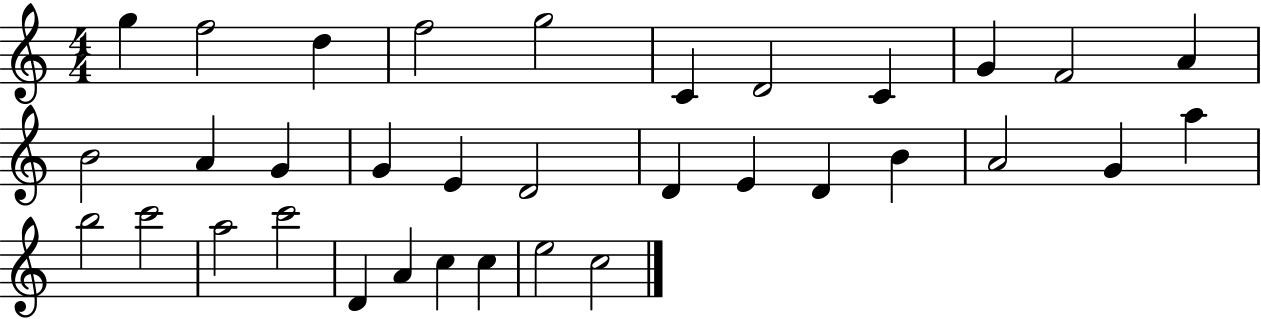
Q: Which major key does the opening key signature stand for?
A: C major